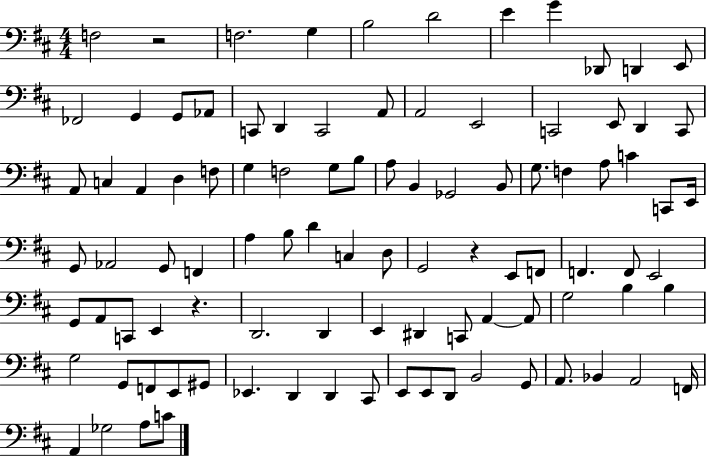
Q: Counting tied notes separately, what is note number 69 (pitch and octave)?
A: A2